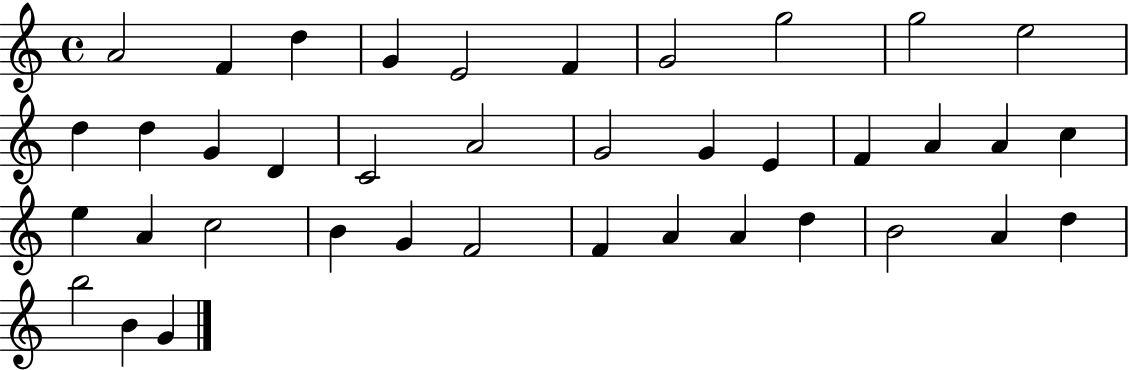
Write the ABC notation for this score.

X:1
T:
M:C
L:1/8
K:C
A4 F2 d2 | G2 E4 F2 | G4 g4 | g4 e4 |
d2 d2 G2 D2 | C4 A4 | G4 G2 E2 | F2 A2 A2 c2 |
e2 A2 c4 | B2 G2 F4 | F2 A2 A2 d2 | B4 A2 d2 |
b4 B2 G2 |]